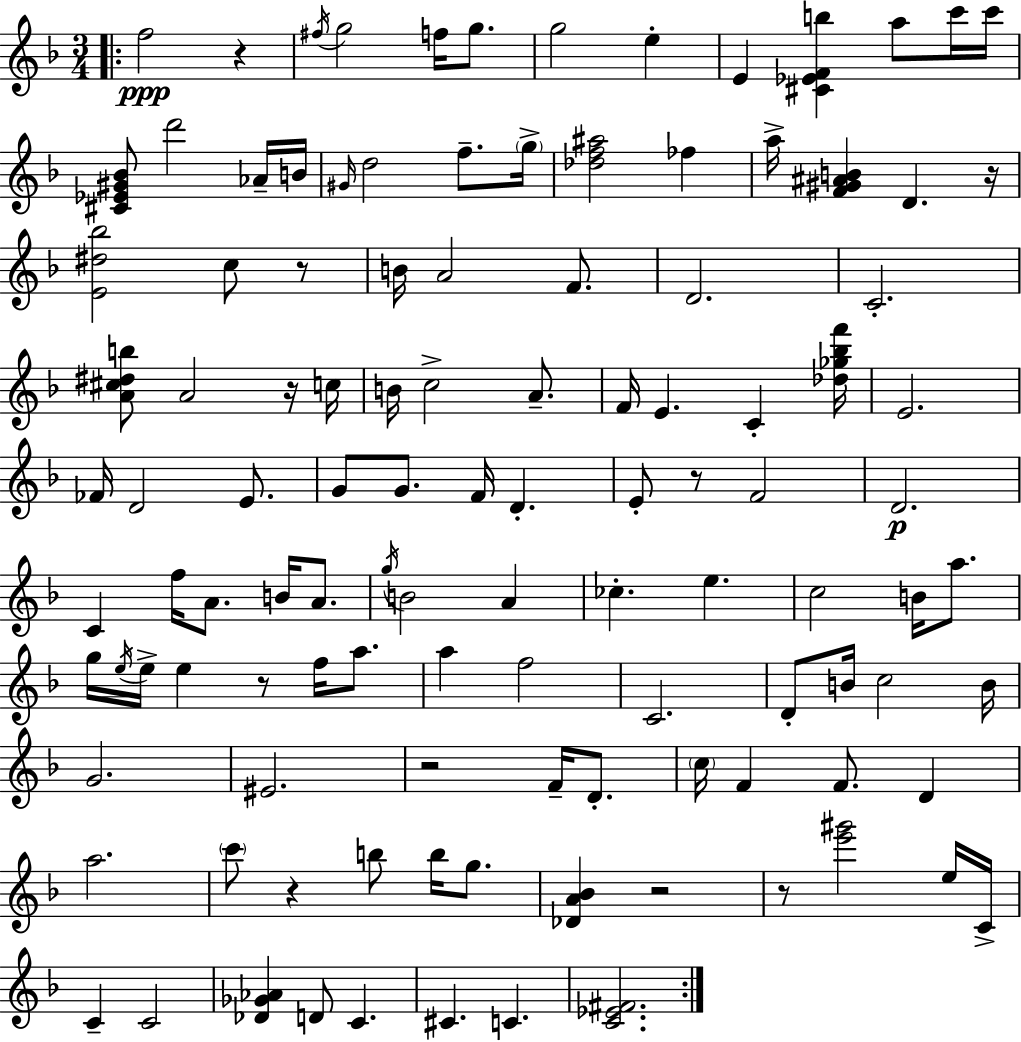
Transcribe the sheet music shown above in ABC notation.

X:1
T:
M:3/4
L:1/8
K:Dm
|: !ppp!f4 z2 | {/^f/2} g4 =f/2 g3/2 | g4 .e2 | E2 [^C_EF=b]2 a =c'/2 =c'/2 |
[^C_E^GB] d'4 !tenuto!_A/2 =B/2 | {^G/2} d4 !tenuto!f3/2 !accent!=g/2 | [_df^a]4 _f2 | !accent!a/2 [F^G^A=B]2 D3 z/2 |
[E^db]4 c z | =B/2 A4 F3/2 | D6 | .C6 |
[A^c^d=b] A4 z/2 =c/2 | =B/2 !accent!c4 !tenuto!A3/2 | F/2 E3 .C2 [_d_gbf']/2 | E6 |
_F/2 D4 E3/2 | G G3/2 F/2 .D3 | .E z F4 | !p!D6 |
C2 f/2 A3/2 =B/2 A3/2 | {/g/2} =B4 A2 | ._c3 e3 | c4 =B/2 a3/2 |
g/2 {/e/2} !accent!e/2 e2 z f/2 a3/2 | a2 f4 | C6 | .D =B/2 c4 =B/2 |
G6 | ^E6 | z4 !tenuto!F/2 .D3/2 | c/2 F2 F3/2 D2 |
a6 | c' z2 =b =b/2 g3/2 | [_DAB]2 z4 | z [e'^g']4 e/2 !accent!C/2 |
!tenuto!C2 C4 | [_D_G_A]2 =D C3 | ^C3 =C3 | [C_E^F]6 :|